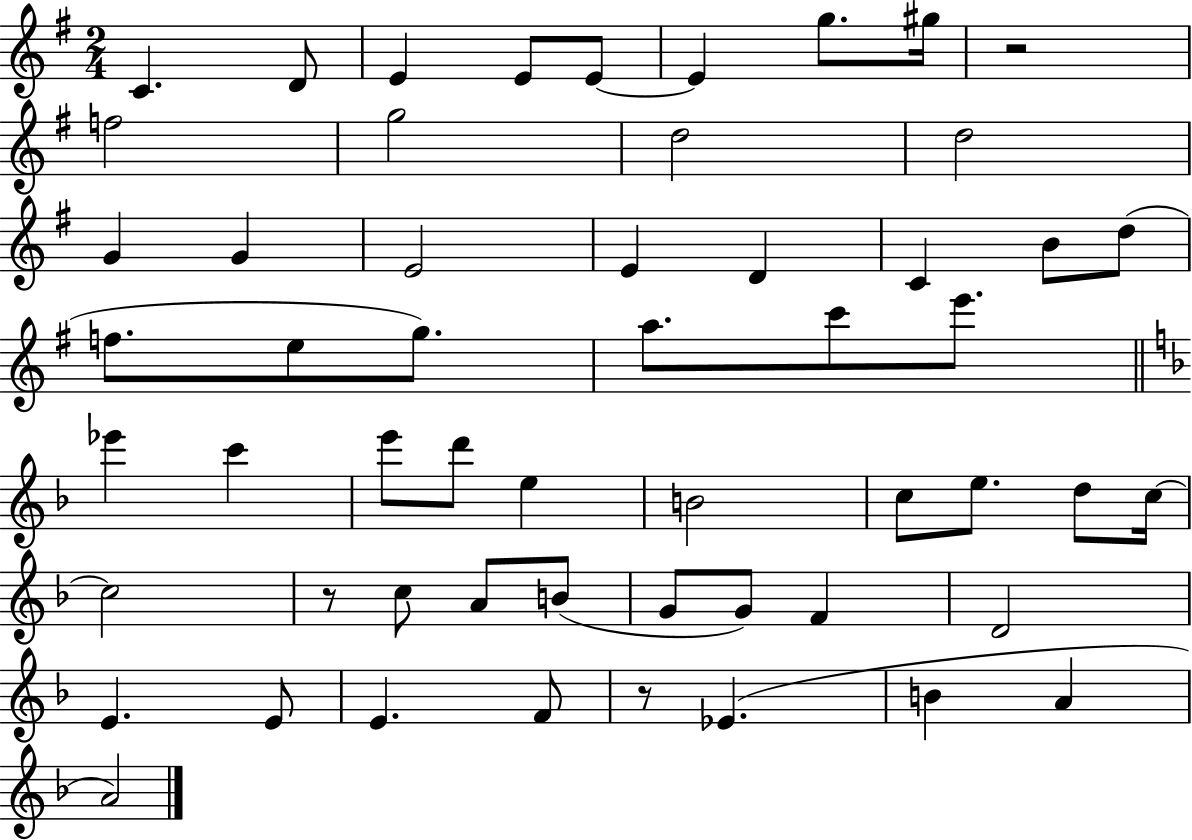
C4/q. D4/e E4/q E4/e E4/e E4/q G5/e. G#5/s R/h F5/h G5/h D5/h D5/h G4/q G4/q E4/h E4/q D4/q C4/q B4/e D5/e F5/e. E5/e G5/e. A5/e. C6/e E6/e. Eb6/q C6/q E6/e D6/e E5/q B4/h C5/e E5/e. D5/e C5/s C5/h R/e C5/e A4/e B4/e G4/e G4/e F4/q D4/h E4/q. E4/e E4/q. F4/e R/e Eb4/q. B4/q A4/q A4/h